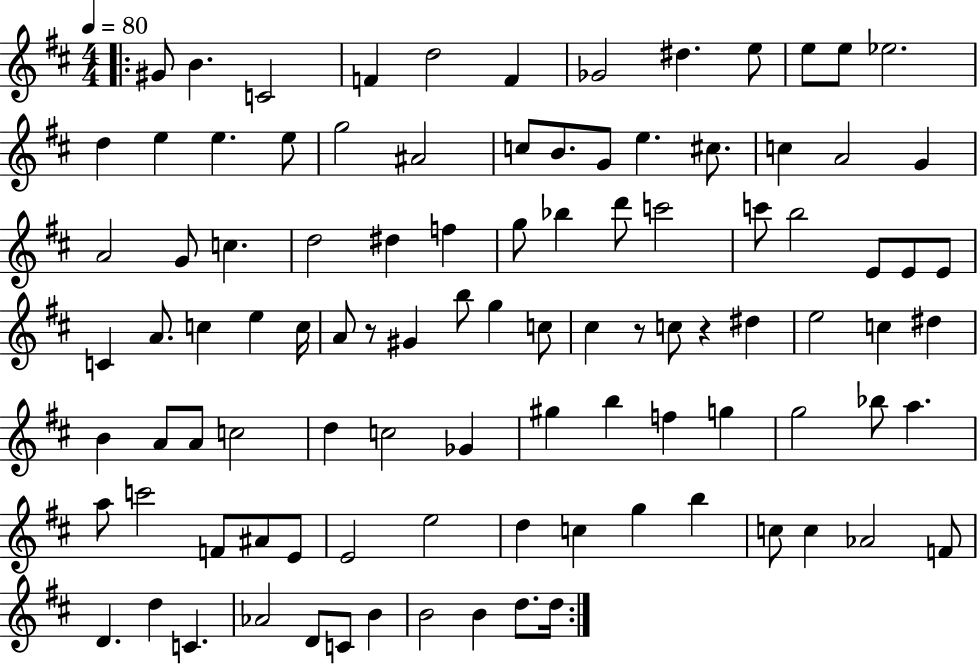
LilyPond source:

{
  \clef treble
  \numericTimeSignature
  \time 4/4
  \key d \major
  \tempo 4 = 80
  \repeat volta 2 { \bar ".|:" gis'8 b'4. c'2 | f'4 d''2 f'4 | ges'2 dis''4. e''8 | e''8 e''8 ees''2. | \break d''4 e''4 e''4. e''8 | g''2 ais'2 | c''8 b'8. g'8 e''4. cis''8. | c''4 a'2 g'4 | \break a'2 g'8 c''4. | d''2 dis''4 f''4 | g''8 bes''4 d'''8 c'''2 | c'''8 b''2 e'8 e'8 e'8 | \break c'4 a'8. c''4 e''4 c''16 | a'8 r8 gis'4 b''8 g''4 c''8 | cis''4 r8 c''8 r4 dis''4 | e''2 c''4 dis''4 | \break b'4 a'8 a'8 c''2 | d''4 c''2 ges'4 | gis''4 b''4 f''4 g''4 | g''2 bes''8 a''4. | \break a''8 c'''2 f'8 ais'8 e'8 | e'2 e''2 | d''4 c''4 g''4 b''4 | c''8 c''4 aes'2 f'8 | \break d'4. d''4 c'4. | aes'2 d'8 c'8 b'4 | b'2 b'4 d''8. d''16 | }
}